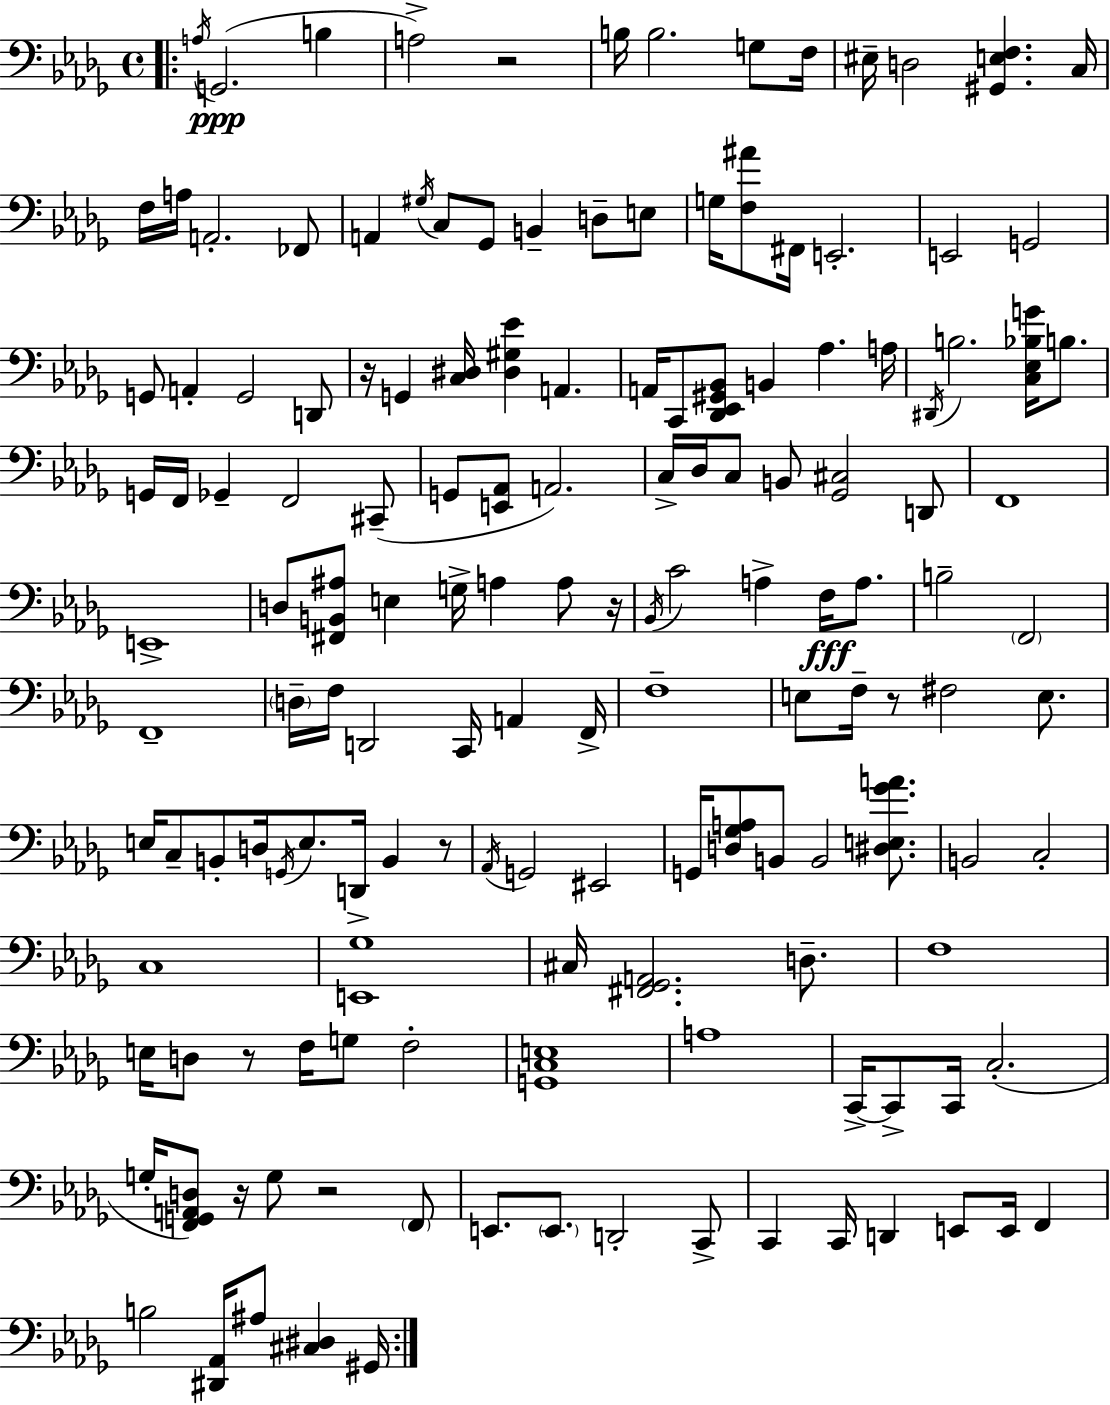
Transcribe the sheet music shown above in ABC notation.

X:1
T:
M:C
L:1/8
K:Bbm clef=bass
|: {/=A,/2} (!ppp!=G,,6 =B,2 | !accent!=A,4) z4 | =B,/2 =B,6 =G, F,/2 | !tenuto!^E,/2 =D,4 [^G,,=E,F,]3 C,/2 |
F,/2 =A,/2 .=A,,6 _F,, | =A,,2 {/^G,/2} C, _G,, !tenuto!=B,,2 !tenuto!=D, =E, | =G,/2 [F,^A] ^F,,/2 .=E,,6 | =E,,4 =G,,4 |
=G,, .=A,,2 =G,,4 =D,, | z/2 =G,,2 [C,^D,]/2 [^D,^G,E]2 =A,,3 | =A,,/2 C,, [D,,E,,^G,,B,,] =B,,2 _A,3 =A,/2 | {/^D,,/2} =B,6 [C,E,_B,=G]/2 =B,3/2 |
=G,,/2 F,,/2 !tenuto!_G,,2 F,,4 (!tenuto!^C,, | =G,, [=E,,A,,] =A,,6) | !accent!C,/2 D,/2 C, =B,, [G,,^C,]4 =D,, | F,,8 |
!accent!=E,,8 | =D, [^F,,=B,,^A,] =E,2 !accent!=G,/2 =A,2 =A, z/2 | {/B,,/2} C4 !accent!=A,2 !fff!F,/2 =A,3/2 | !tenuto!=B,4 F,,4 |
!tenuto!F,,8 | !tenuto!=D,/2 F,/2 =D,,4 C,,/2 =A,,2 !accent!F,,/2 | !tenuto!F,8 | =E, !tenuto!F,/2 z ^F,4 =E,3/2 |
=E,/2 !tenuto!C, .=B,, =D,/2 {/=G,,/2} =E,3/2 !accent!=D,,/2 =B,,2 z | {/A,,/2} =G,,4 ^E,,4 | =G,,/2 [=D,_G,=A,] =B,, =B,,4 [^D,=E,_G=A]3/2 | =B,,4 .C,4 |
C,8 | [=E,,G,]8 | ^C,/2 [^F,,G,,=A,,]6 !tenuto!=D,3/2 | F,8 |
=E,/2 =D, z F,/2 =G, .F,4 | [=G,,C,=E,]8 | =A,8 | !accent!C,,/2- !accent!C,, C,,/2 (.C,6 |
.=G,/2 [F,,=G,,=A,,=D,]) z/2 =G, z4 F,, | =E,,3/2 =E,,3/2 .=D,,4 !accent!C,, | C,,2 C,,/2 =D,,2 =E,, =E,,/2 F,,2 | =B,4 [^D,,A,,]/2 ^A, [^C,^D,]2 ^G,,/2 :|